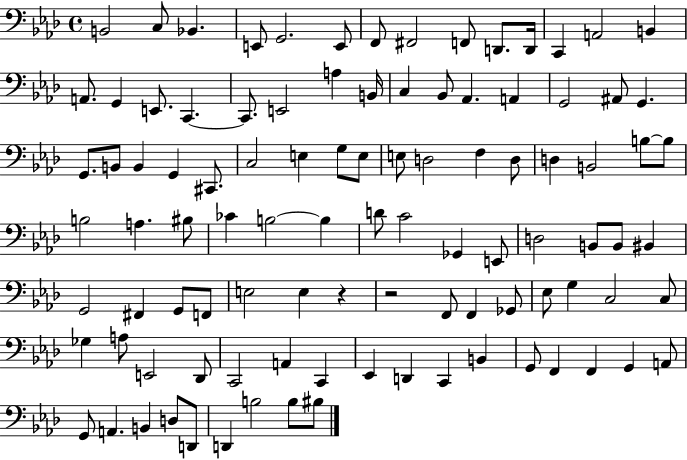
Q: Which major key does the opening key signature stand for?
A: Ab major